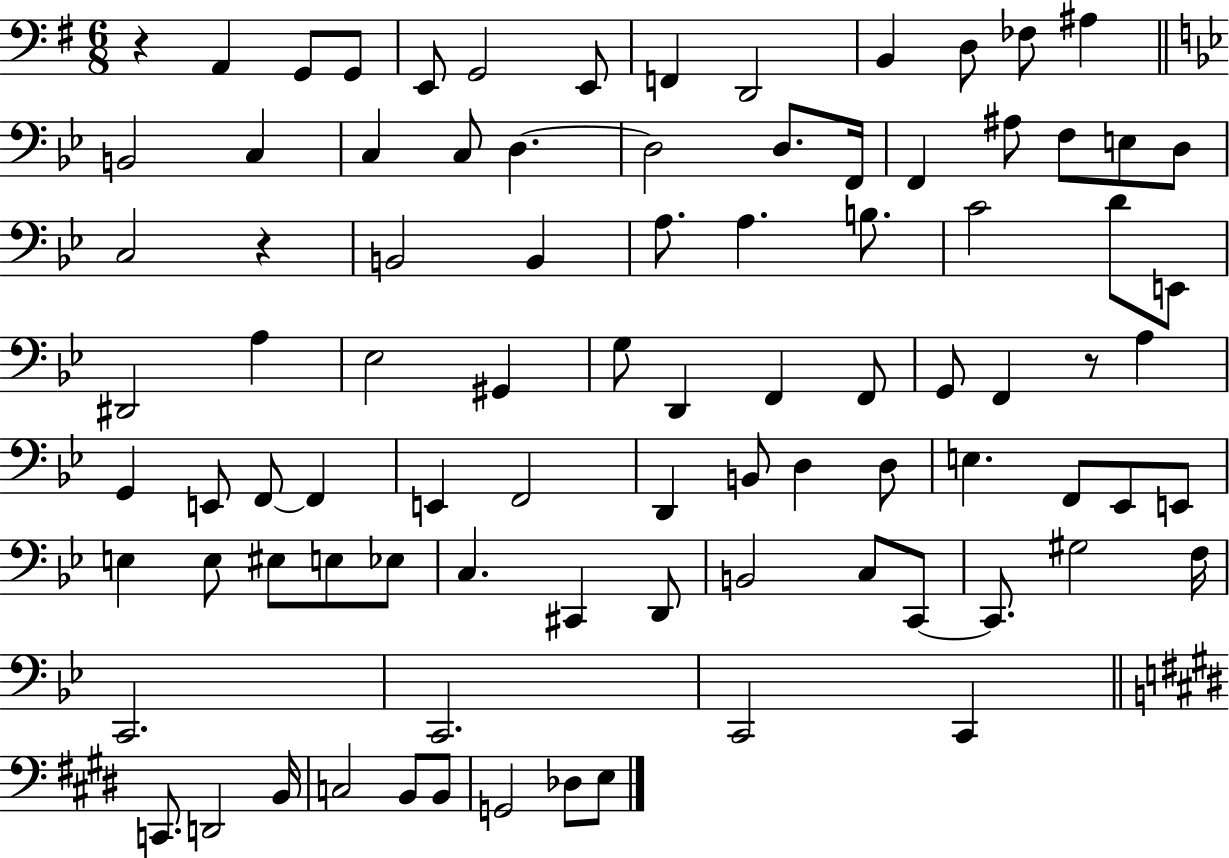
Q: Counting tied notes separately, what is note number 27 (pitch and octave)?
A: B2